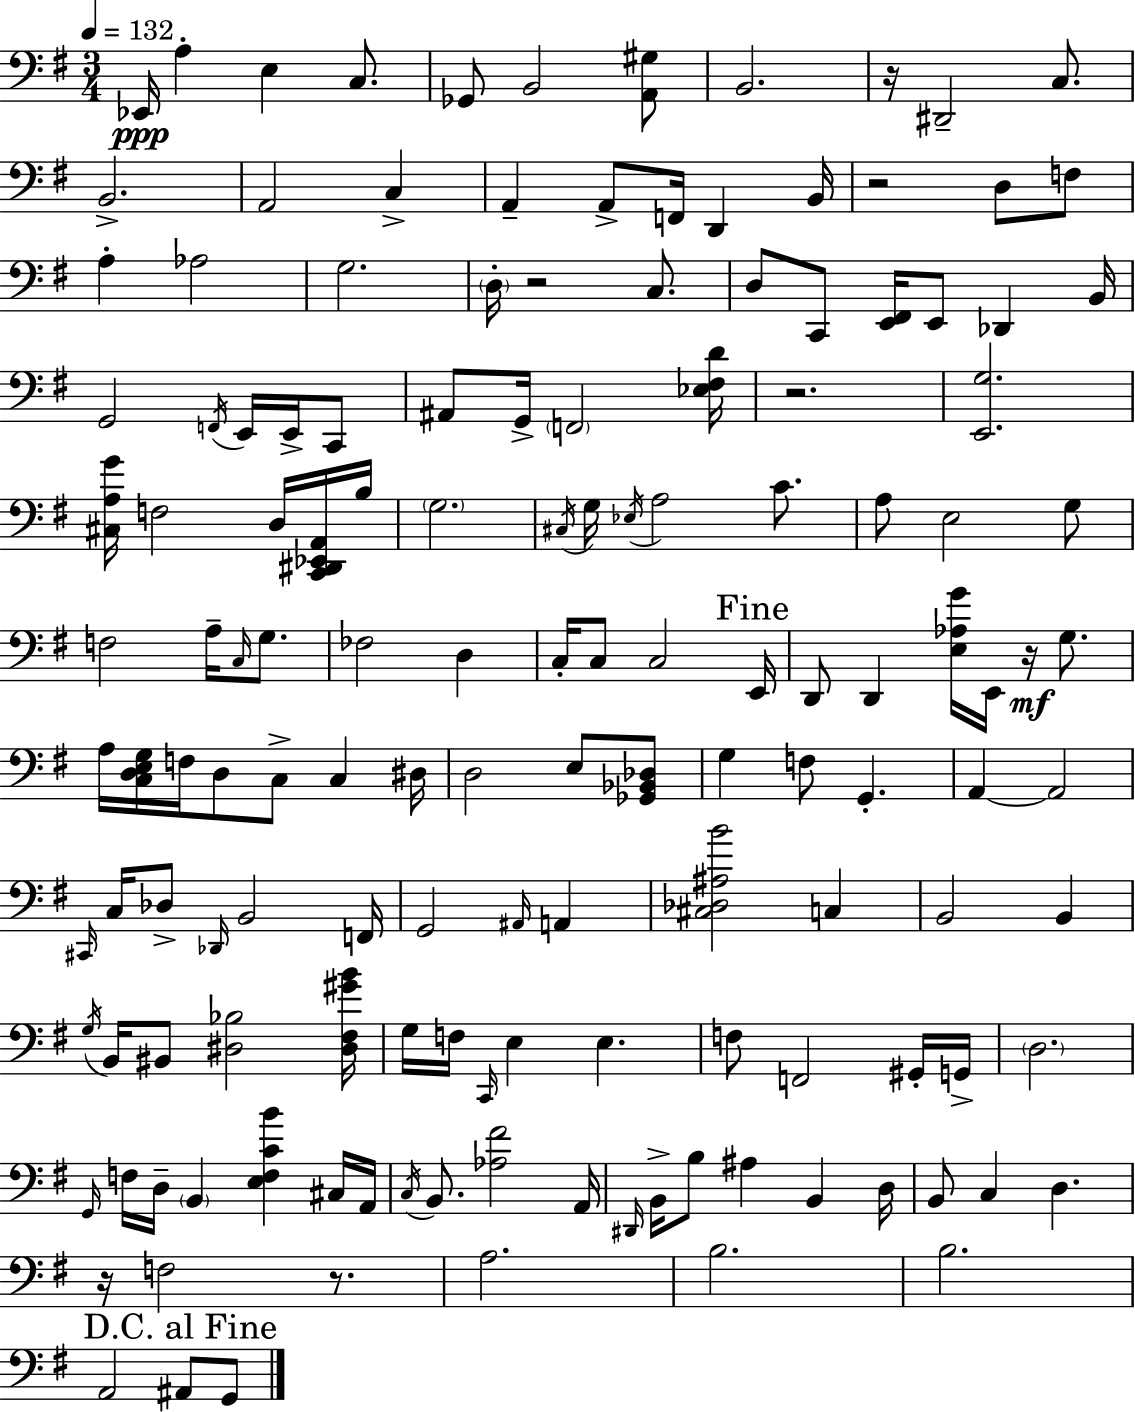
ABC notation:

X:1
T:
M:3/4
L:1/8
Q:1/4=132
K:G clef=bass
!ppp!_E,,/2 .A,2 =E,2 C,3/2 | _G,, B,,4 [A,,^G,] | B,,6 | z/2 !tenuto!^D,,4 C,3/2 |
!accent!B,,6 | A,,4 !accent!C,2 | !tenuto!A,,2 !accent!A,, =F,,/2 D,,2 B,,/2 | z4 D, =F, |
.A,2 _A,4 | G,6 | .D,/2 z4 C,3/2 | D, C,, [E,,F,,]/2 E,, _D,,2 B,,/2 |
G,,4 {/=F,,/2} E,,/2 !accent!E,,/2 C,, | ^A,, !accent!G,,/2 =F,,4 [_E,^F,D]/2 | z6 | [E,,G,]6 |
[^C,A,G]/2 =F,4 D,/2 [=C,,^D,,_E,,A,,]/2 B,/2 | G,6 | {/^C,/2} G,/2 {/_E,/2} A,4 =C3/2 | A, E,4 G, |
=F,4 !tenuto!A,/2 {C,/2} G,3/2 | _F,4 D,2 | .C,/2 C, C,4 E,,/2 "^Fine"| D,, D,,2 [E,_A,G]/2 E,,/2 !mf!z/2 G,3/2 |
A,/2 [C,D,E,G,]/2 =F,/2 D, !accent!C, C,2 ^D,/2 | D,4 E, [_G,,_B,,_D,] | G,2 =F, .G,,3 | A,,2- A,,4 |
{^C,,/2} =C,/2 !accent!_D, {_D,,/2} B,,4 =F,,/2 | G,,4 {^A,,/2} =A,,2 | [^C,_D,^A,B]4 =C,2 | B,,4 B,,2 |
{/G,/2} B,,/2 ^B,, [^D,_B,]4 [^D,F,^G=B]/2 | G,/2 =F,/2 {C,,/2} E,2 E,3 | =F, =F,,4 .^G,,/2 !accent!=G,,/2 | D,6 |
{G,,/2} =F,/2 !tenuto!D,/2 B,,2 [E,=F,CB]2 ^C,/2 A,,/2 | {/C,/2} B,,3/2 [_A,F]4 =A,,/2 | {^D,,/2} !accent!B,,/2 B, ^A,2 B,,2 =D,/2 | B,, C,2 D,3 |
z/2 =F,4 z3/2 | A,6 | B,6 | B,6 |
A,,4 ^A,, G,, "^D.C. al Fine"|]